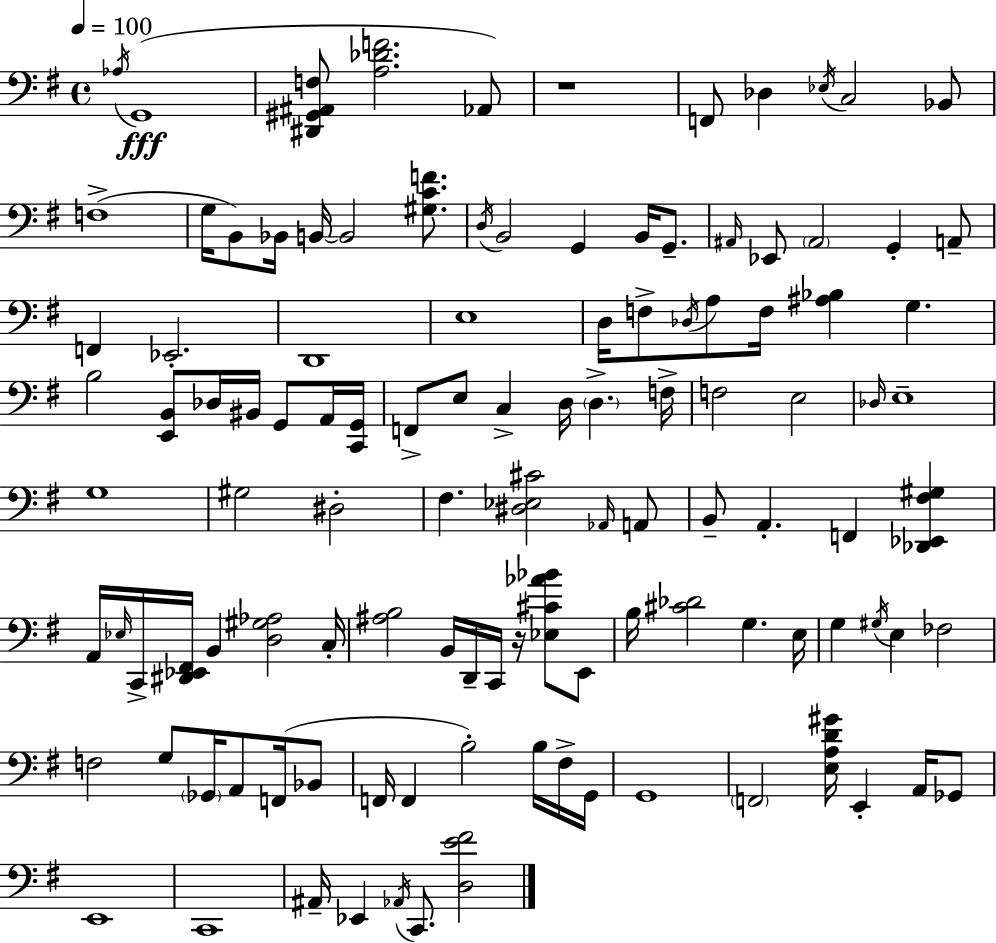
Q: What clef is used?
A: bass